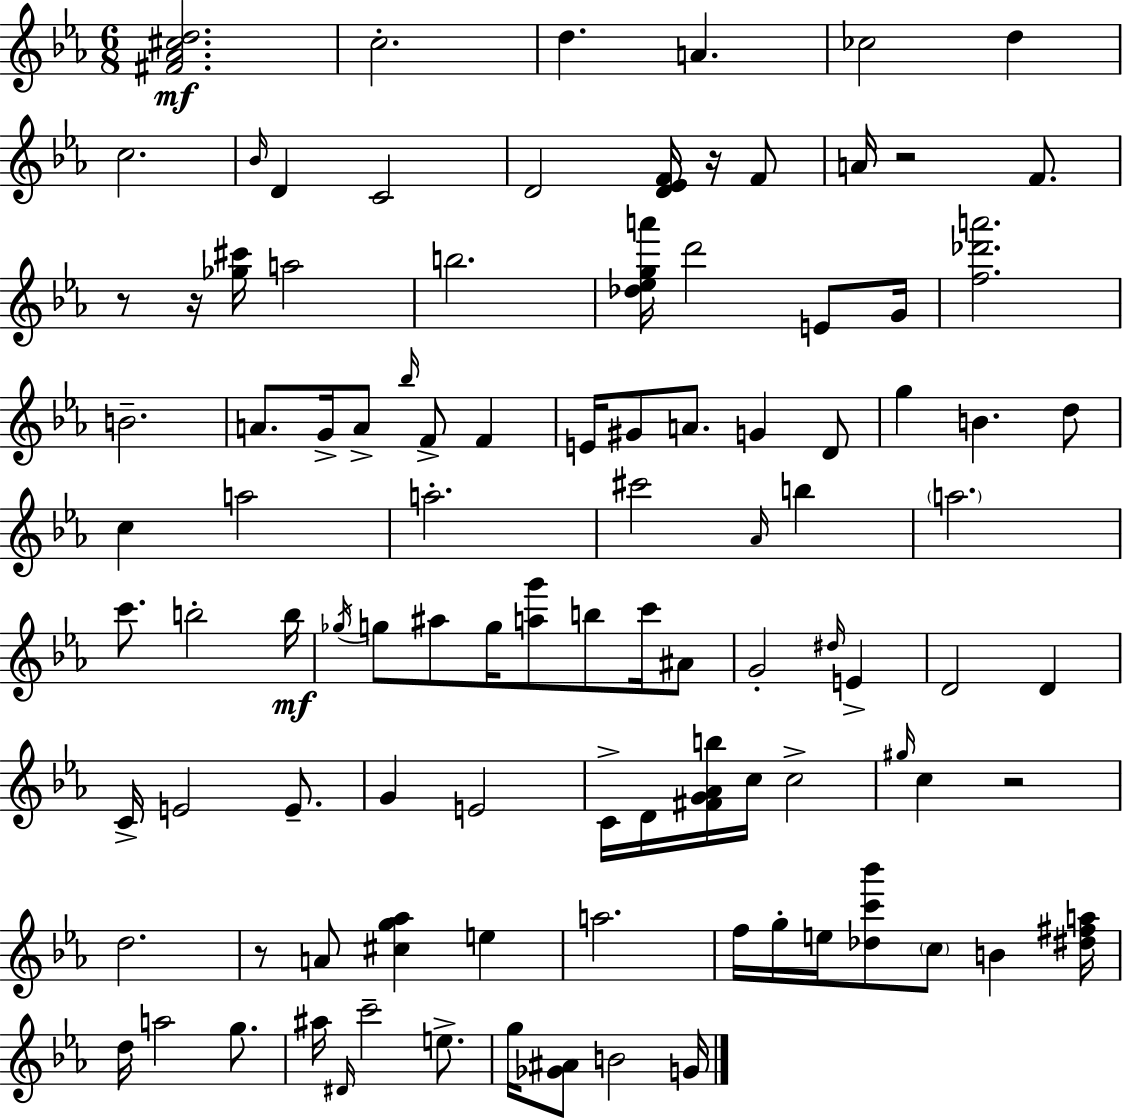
{
  \clef treble
  \numericTimeSignature
  \time 6/8
  \key ees \major
  <fis' aes' cis'' d''>2.\mf | c''2.-. | d''4. a'4. | ces''2 d''4 | \break c''2. | \grace { bes'16 } d'4 c'2 | d'2 <d' ees' f'>16 r16 f'8 | a'16 r2 f'8. | \break r8 r16 <ges'' cis'''>16 a''2 | b''2. | <des'' ees'' g'' a'''>16 d'''2 e'8 g'16 | <f'' des''' a'''>2. | \break b'2.-- | a'8. g'16-> a'8-> \grace { bes''16 } f'8-> f'4 | e'16 gis'8 a'8. g'4 d'8 | g''4 b'4. d''8 | \break c''4 a''2 | a''2.-. | cis'''2 \grace { aes'16 } b''4 | \parenthesize a''2. | \break c'''8. b''2-. b''16\mf | \acciaccatura { ges''16 } g''8 ais''8 g''16 <a'' g'''>8 b''8 c'''16 ais'8 | g'2-. \grace { dis''16 } e'4-> | d'2 d'4 | \break c'16-> e'2 e'8.-- | g'4 e'2 | c'16-> d'16 <fis' g' aes' b''>16 c''16 c''2-> | \grace { gis''16 } c''4 r2 | \break d''2. | r8 a'8 <cis'' g'' aes''>4 e''4 | a''2. | f''16 g''16-. e''16 <des'' c''' bes'''>8 \parenthesize c''8 b'4 <dis'' fis'' a''>16 | \break d''16 a''2 g''8. | ais''16 \grace { dis'16 } c'''2-- e''8.-> | g''16 <ges' ais'>8 b'2 g'16 | \bar "|."
}